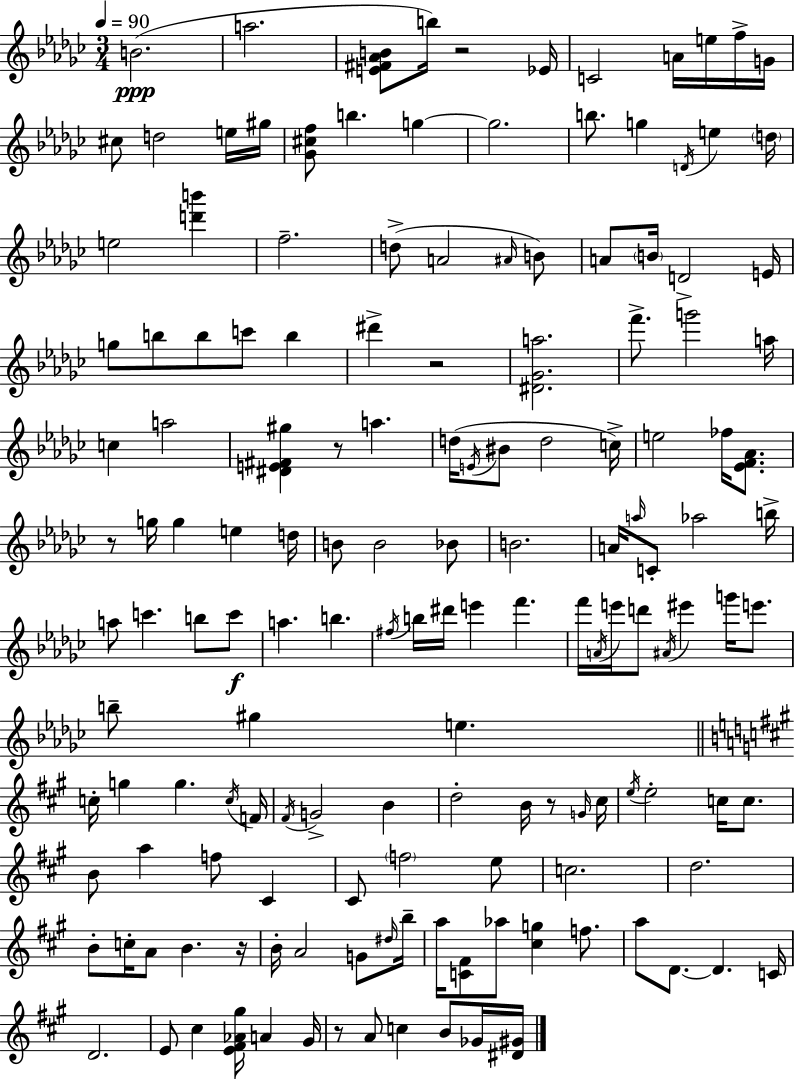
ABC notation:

X:1
T:
M:3/4
L:1/8
Q:1/4=90
K:Ebm
(!ppp!=B6 | =a6 | [=E^FA=B] =b/2) z4 _E/2 | =C4 =A/2 =e/2 !accent!f/2 =G/2 |
^c =d4 =e/2 ^g/2 | [G^cf] =b3 =g2- | =g6 | =b3/2 =g2 {/=D/2} =e2 =d/2 |
=e4 [=d'=b']2 | !tenuto!f6 | (!accent!=d =A4 {^A/2} =B) | =A =B/2 !accent!=D4 =E/2 |
=g =b =b =c' =b2 | !accent!^d'2 z4 | [^DG=a]6 | !accent!f'3/2 =g'4 =a/2 |
=c2 =a4 | [^D=E^F^g]2 z =a3 | (=d/2 {/=E/2} ^B =d4 !accent!=c/2) | =e4 _f/2 [_E=FA]3/2 |
z =g/2 =g2 =e2 =d/2 | =B =B4 _B | =B6 | =A/2 {=a/2} .=C _a4 !accent!=b/2 |
=a =c'3 =b !f!=c' | =a3 =b3 | {/^f/2} =b/2 ^d'/2 =e'2 =f'3 | f'/2 {/=A/2} =e'/2 =d' {/^A/2} ^e'2 =g'/2 =e'3/2 |
!tenuto!=b ^g2 =e3 ||
K:A
.=c/2 =g2 =g3 {/=c/2} =F/2 | {/F/2} !accent!=G4 B2 | .d4 B/2 z {=G/2} c/2 | {/e/2} .e4 =c/2 =c3/2 |
B a2 =f C2 | C =f4 e | =c6 | d6 |
.B .=c/2 A B3 z/2 | .B/2 A4 =G {^d/2} !tenuto!b/2 | a/2 [=CF] _a [^c=g]2 =f3/2 | a D3/2- D3 =C/2 |
D6 | E c2 [EF_Ag]/2 =A2 G/2 | z A =c2 B _G/2 [^D^G]/2 |]